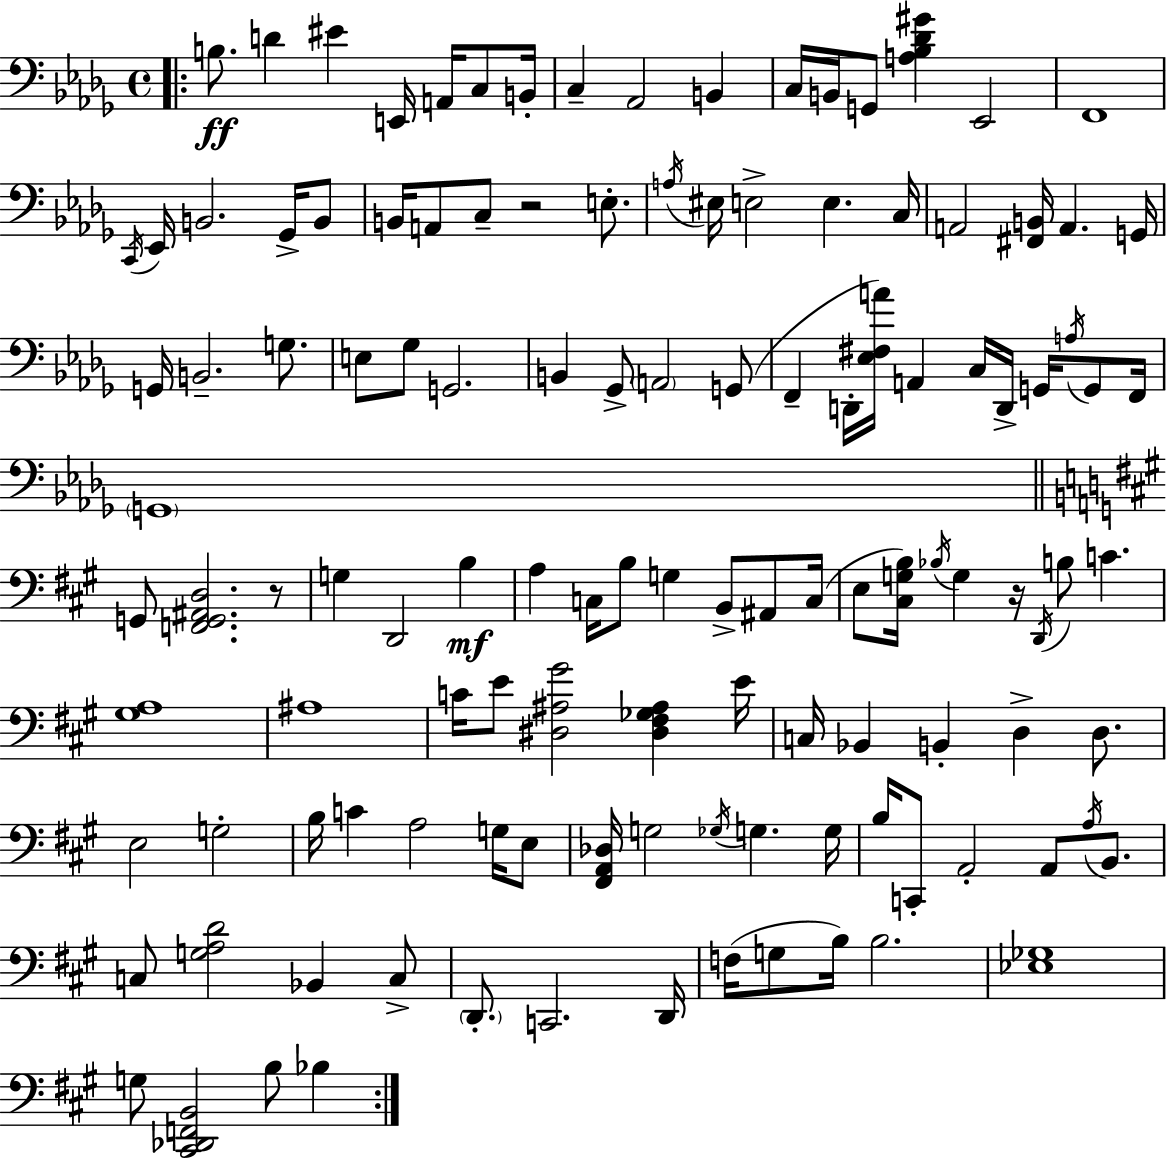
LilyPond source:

{
  \clef bass
  \time 4/4
  \defaultTimeSignature
  \key bes \minor
  \repeat volta 2 { \bar ".|:" b8.\ff d'4 eis'4 e,16 a,16 c8 b,16-. | c4-- aes,2 b,4 | c16 b,16 g,8 <a bes des' gis'>4 ees,2 | f,1 | \break \acciaccatura { c,16 } ees,16 b,2. ges,16-> b,8 | b,16 a,8 c8-- r2 e8.-. | \acciaccatura { a16 } eis16 e2-> e4. c16 | a,2 <fis, b,>16 a,4. g,16 | \break g,16 b,2.-- g8. | e8 ges8 g,2. | b,4 ges,8-> \parenthesize a,2 g,8( | f,4-- d,16-. <ees fis a'>16) a,4 c16 d,16-> g,16 \acciaccatura { a16 } g,8 f,16 | \break \parenthesize g,1 | \bar "||" \break \key a \major g,8 <f, g, ais, d>2. r8 | g4 d,2 b4\mf | a4 c16 b8 g4 b,8-> ais,8 c16( | e8 <cis g b>16) \acciaccatura { bes16 } g4 r16 \acciaccatura { d,16 } b8 c'4. | \break <gis a>1 | ais1 | c'16 e'8 <dis ais gis'>2 <dis fis ges ais>4 e'16 | c16 bes,4 b,4-. d4-> d8. | \break e2 g2-. | b16 c'4 a2 g16 e8 | <fis, a, des>16 g2 \acciaccatura { ges16 } g4. g16 | b16 c,8-. a,2-. a,8 \acciaccatura { a16 } b,8. | \break c8 <g a d'>2 bes,4 c8-> | \parenthesize d,8.-. c,2. d,16 | f16( g8 b16) b2. | <ees ges>1 | \break g8 <cis, des, f, b,>2 b8 bes4 | }
}